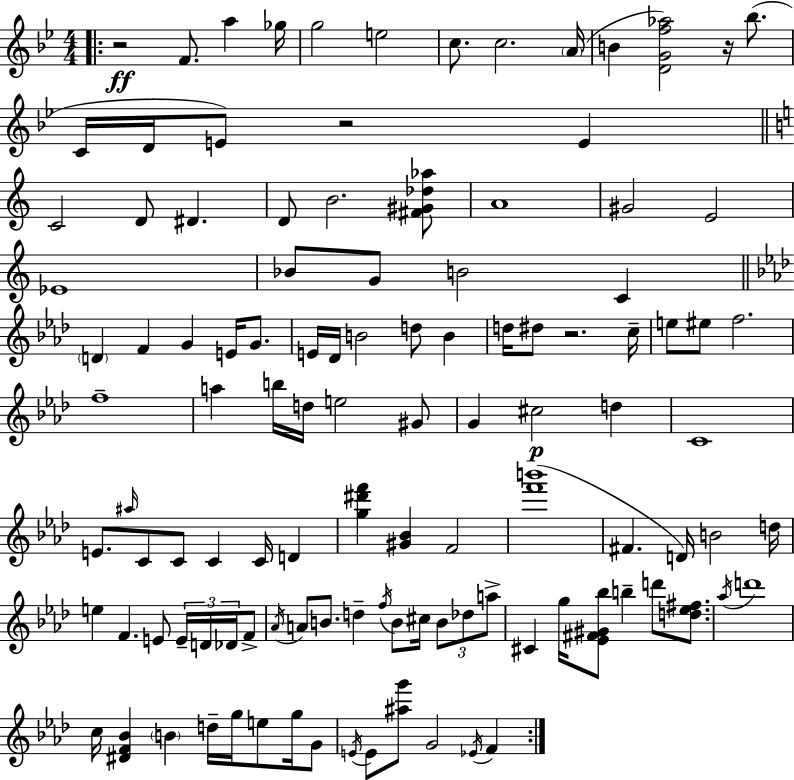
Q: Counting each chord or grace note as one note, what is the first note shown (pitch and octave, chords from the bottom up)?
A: F4